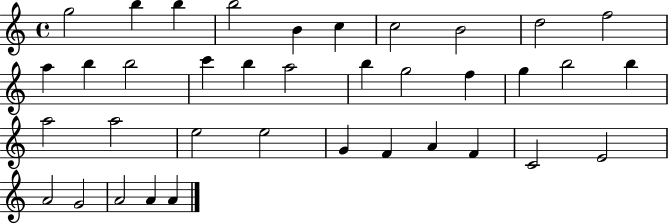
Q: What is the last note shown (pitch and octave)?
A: A4